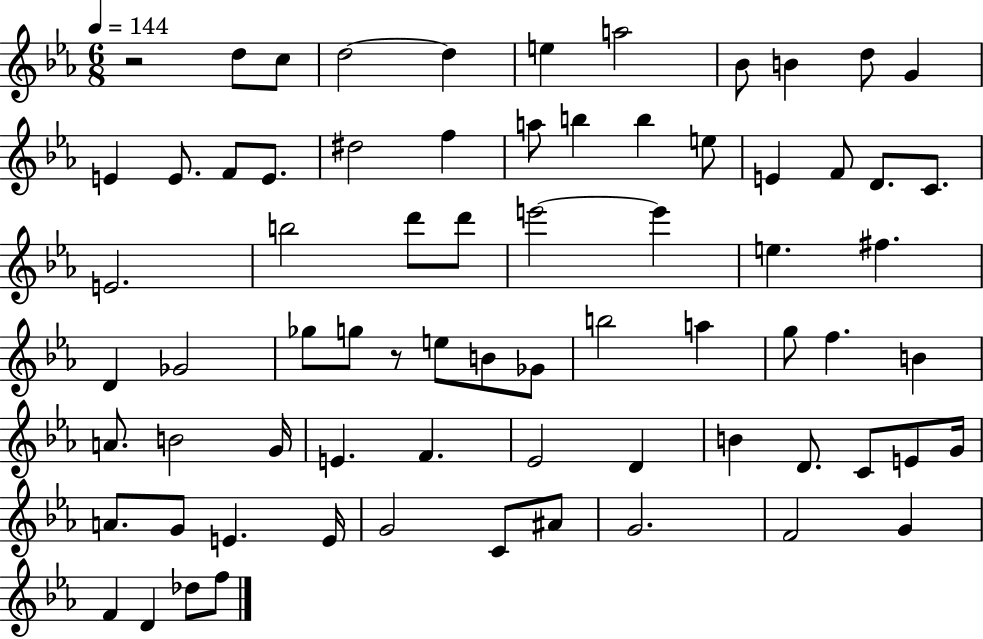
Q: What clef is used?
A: treble